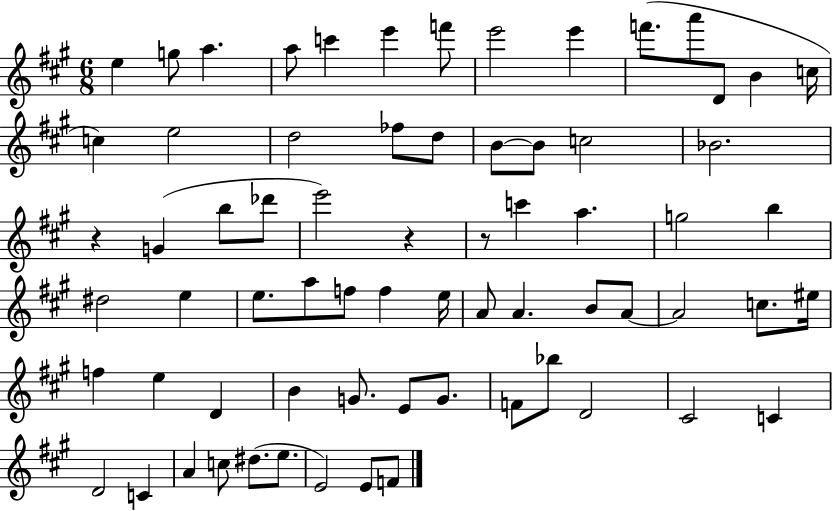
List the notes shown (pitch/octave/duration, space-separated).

E5/q G5/e A5/q. A5/e C6/q E6/q F6/e E6/h E6/q F6/e. A6/e D4/e B4/q C5/s C5/q E5/h D5/h Fb5/e D5/e B4/e B4/e C5/h Bb4/h. R/q G4/q B5/e Db6/e E6/h R/q R/e C6/q A5/q. G5/h B5/q D#5/h E5/q E5/e. A5/e F5/e F5/q E5/s A4/e A4/q. B4/e A4/e A4/h C5/e. E#5/s F5/q E5/q D4/q B4/q G4/e. E4/e G4/e. F4/e Bb5/e D4/h C#4/h C4/q D4/h C4/q A4/q C5/e D#5/e. E5/e. E4/h E4/e F4/e